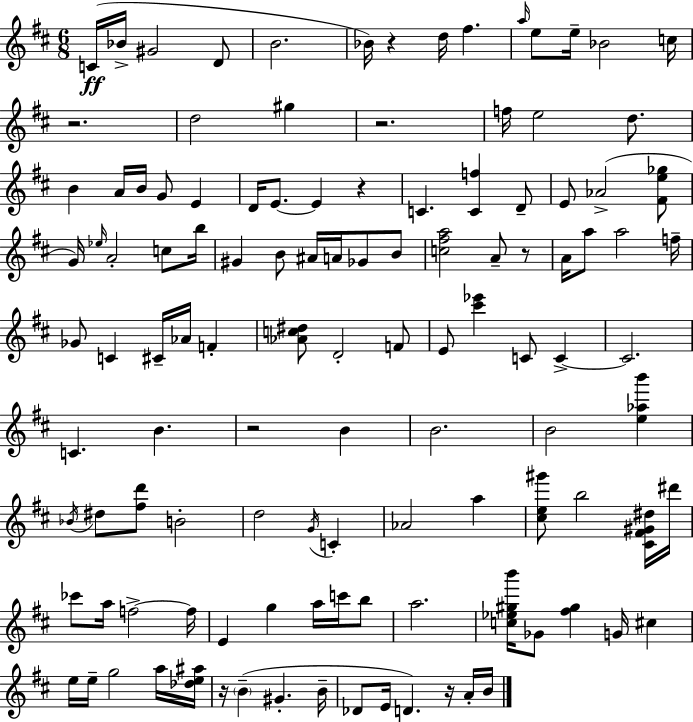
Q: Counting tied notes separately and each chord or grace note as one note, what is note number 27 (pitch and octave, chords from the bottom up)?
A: C4